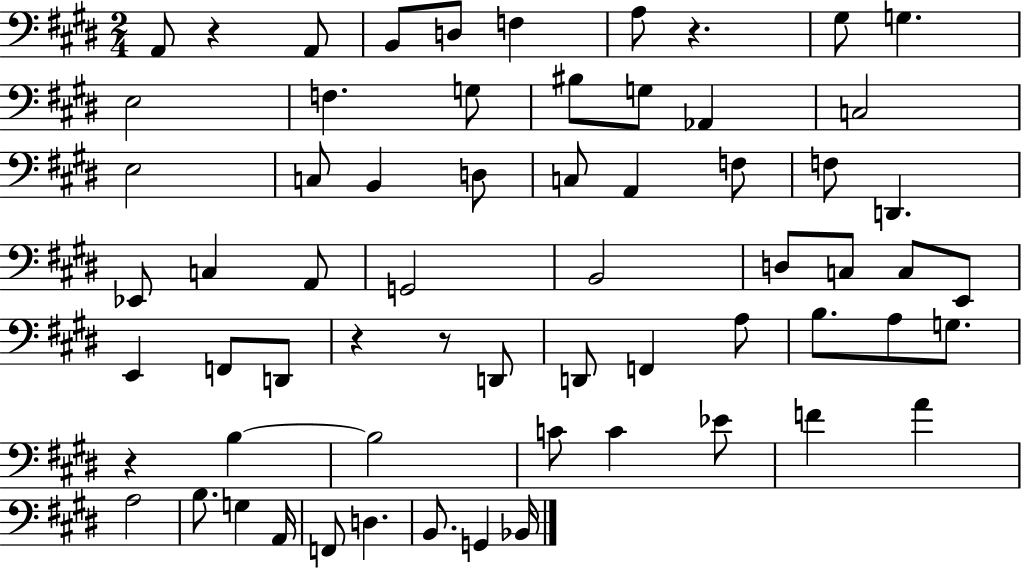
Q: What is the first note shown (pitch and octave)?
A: A2